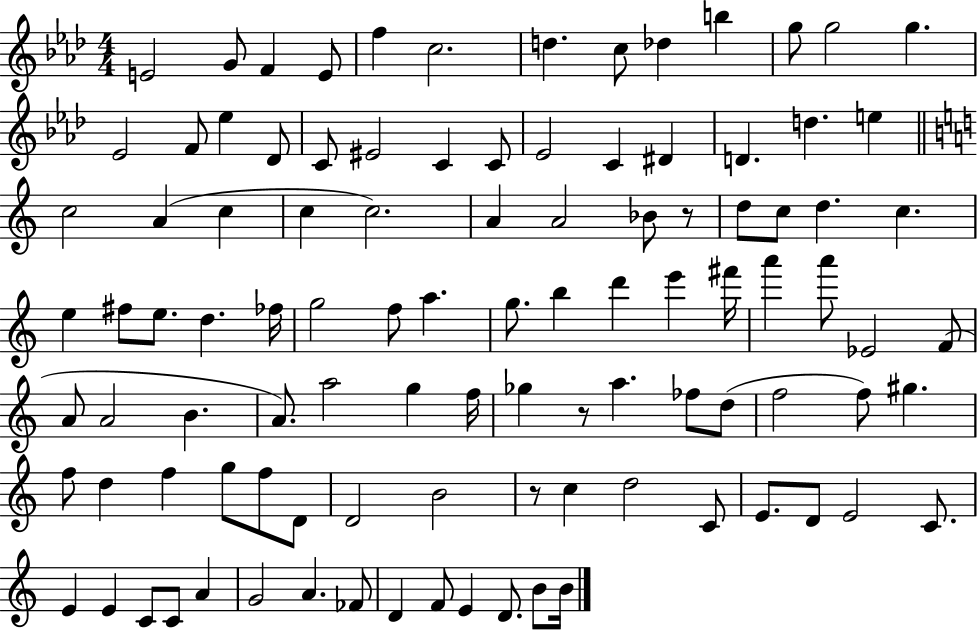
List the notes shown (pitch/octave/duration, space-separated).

E4/h G4/e F4/q E4/e F5/q C5/h. D5/q. C5/e Db5/q B5/q G5/e G5/h G5/q. Eb4/h F4/e Eb5/q Db4/e C4/e E#4/h C4/q C4/e Eb4/h C4/q D#4/q D4/q. D5/q. E5/q C5/h A4/q C5/q C5/q C5/h. A4/q A4/h Bb4/e R/e D5/e C5/e D5/q. C5/q. E5/q F#5/e E5/e. D5/q. Fb5/s G5/h F5/e A5/q. G5/e. B5/q D6/q E6/q F#6/s A6/q A6/e Eb4/h F4/e A4/e A4/h B4/q. A4/e. A5/h G5/q F5/s Gb5/q R/e A5/q. Fb5/e D5/e F5/h F5/e G#5/q. F5/e D5/q F5/q G5/e F5/e D4/e D4/h B4/h R/e C5/q D5/h C4/e E4/e. D4/e E4/h C4/e. E4/q E4/q C4/e C4/e A4/q G4/h A4/q. Fb4/e D4/q F4/e E4/q D4/e. B4/e B4/s